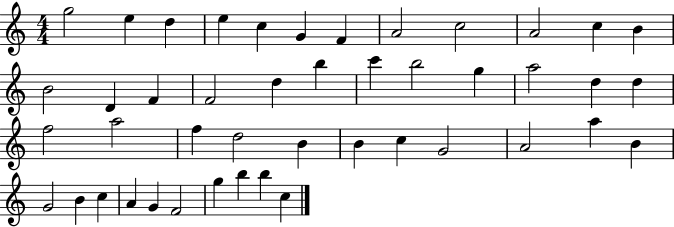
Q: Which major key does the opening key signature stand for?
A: C major